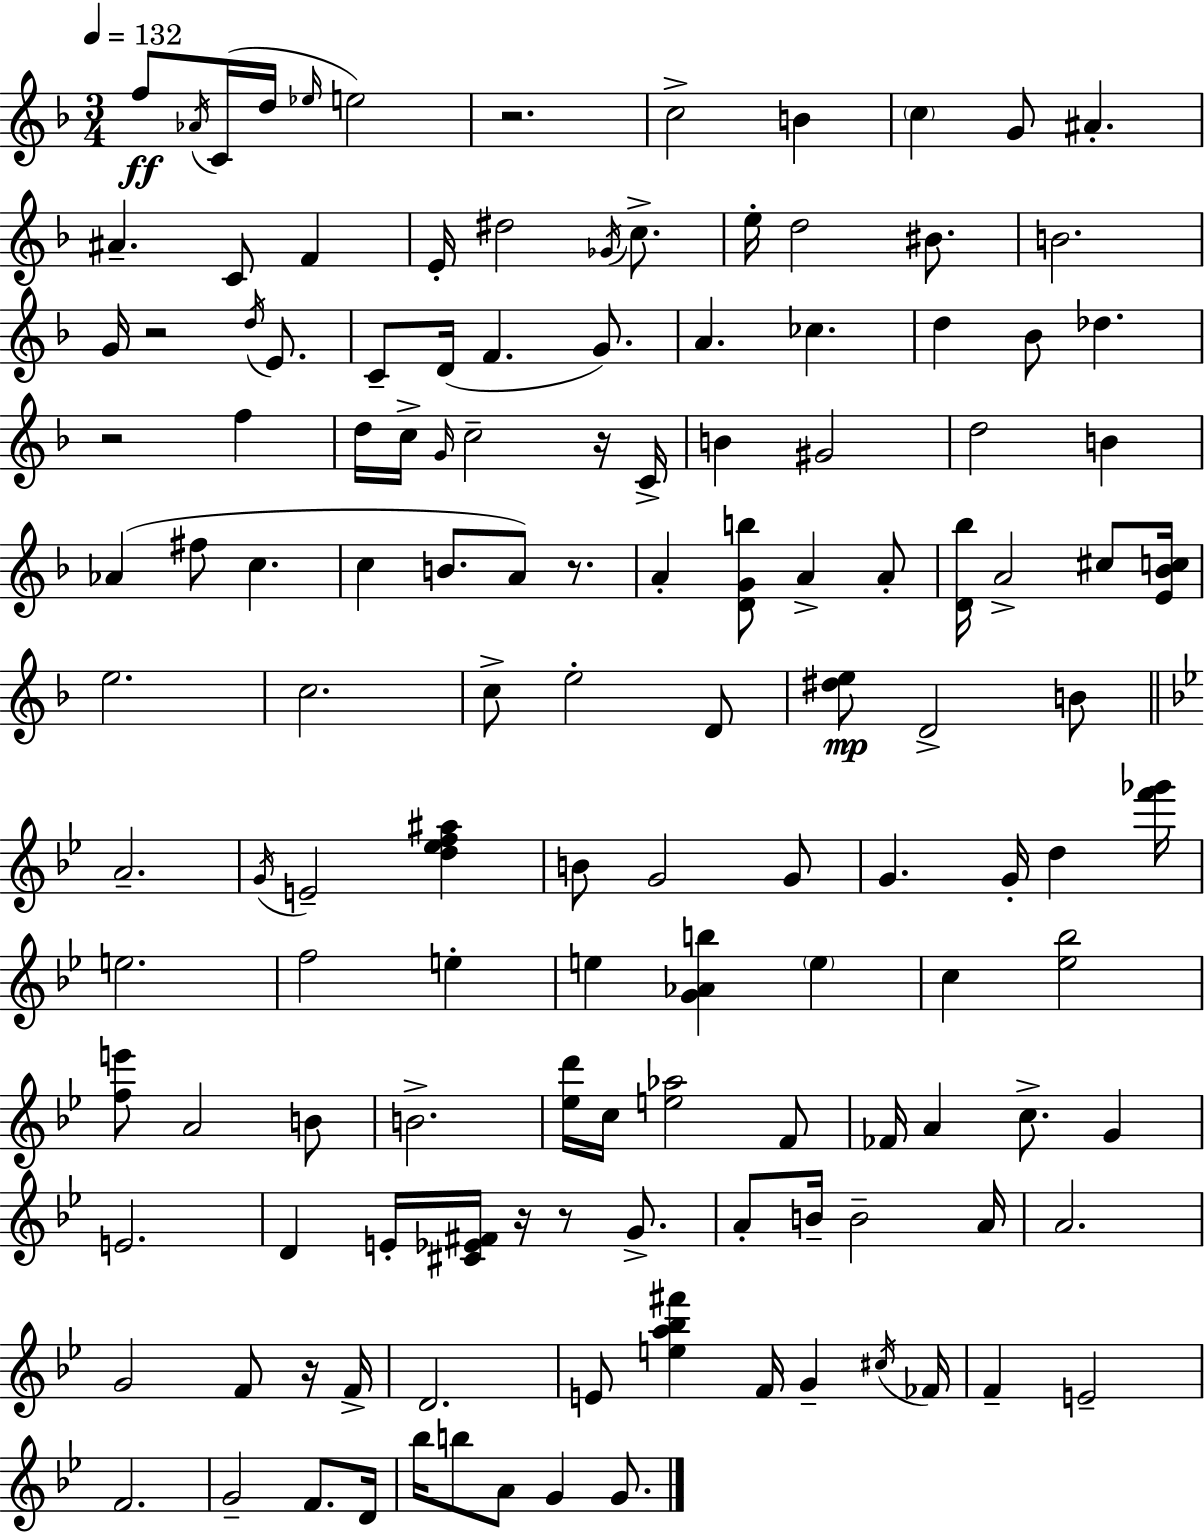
{
  \clef treble
  \numericTimeSignature
  \time 3/4
  \key d \minor
  \tempo 4 = 132
  f''8\ff \acciaccatura { aes'16 }( c'16 d''16 \grace { ees''16 }) e''2 | r2. | c''2-> b'4 | \parenthesize c''4 g'8 ais'4.-. | \break ais'4.-- c'8 f'4 | e'16-. dis''2 \acciaccatura { ges'16 } c''8.-> | e''16-. d''2 bis'8. | b'2. | \break g'16 r2 \acciaccatura { d''16 } e'8. | c'8-- d'16( f'4. g'8.) | a'4. ces''4. | d''4 bes'8 des''4. | \break r2 f''4 | d''16 c''16-> \grace { g'16 } c''2-- r16 c'16-> | b'4 gis'2 | d''2 b'4 | \break aes'4( fis''8 c''4. | c''4 b'8. a'8) r8. | a'4-. <d' g' b''>8 a'4-> a'8-. | <d' bes''>16 a'2-> cis''8 <e' bes' c''>16 | \break e''2. | c''2. | c''8-> e''2-. d'8 | <dis'' e''>8\mp d'2-> b'8 | \break \bar "||" \break \key g \minor a'2.-- | \acciaccatura { g'16 } e'2-- <d'' ees'' f'' ais''>4 | b'8 g'2 g'8 | g'4. g'16-. d''4 <f''' ges'''>16 | \break e''2. | f''2 e''4-. | e''4 <g' aes' b''>4 \parenthesize e''4 | c''4 <ees'' bes''>2 | \break <f'' e'''>8 a'2 b'8 | b'2.-> | <ees'' d'''>16 c''16 <e'' aes''>2 f'8 | fes'16 a'4 c''8.-> g'4 | \break e'2. | d'4 e'16-. <cis' ees' fis'>16 r16 r8 g'8.-> | a'8-. b'16-- b'2-- a'16 | a'2. | \break g'2 f'8 r16 f'16-> | d'2. | e'8 <e'' a'' bes'' fis'''>4 f'16 g'4-- \acciaccatura { cis''16 } fes'16 | f'4-- e'2-- | \break f'2. | g'2-- f'8. d'16 | bes''16 b''8 a'8 g'4 g'8. | \bar "|."
}